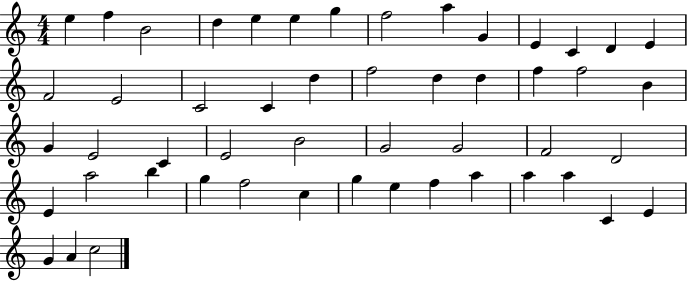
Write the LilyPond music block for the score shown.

{
  \clef treble
  \numericTimeSignature
  \time 4/4
  \key c \major
  e''4 f''4 b'2 | d''4 e''4 e''4 g''4 | f''2 a''4 g'4 | e'4 c'4 d'4 e'4 | \break f'2 e'2 | c'2 c'4 d''4 | f''2 d''4 d''4 | f''4 f''2 b'4 | \break g'4 e'2 c'4 | e'2 b'2 | g'2 g'2 | f'2 d'2 | \break e'4 a''2 b''4 | g''4 f''2 c''4 | g''4 e''4 f''4 a''4 | a''4 a''4 c'4 e'4 | \break g'4 a'4 c''2 | \bar "|."
}